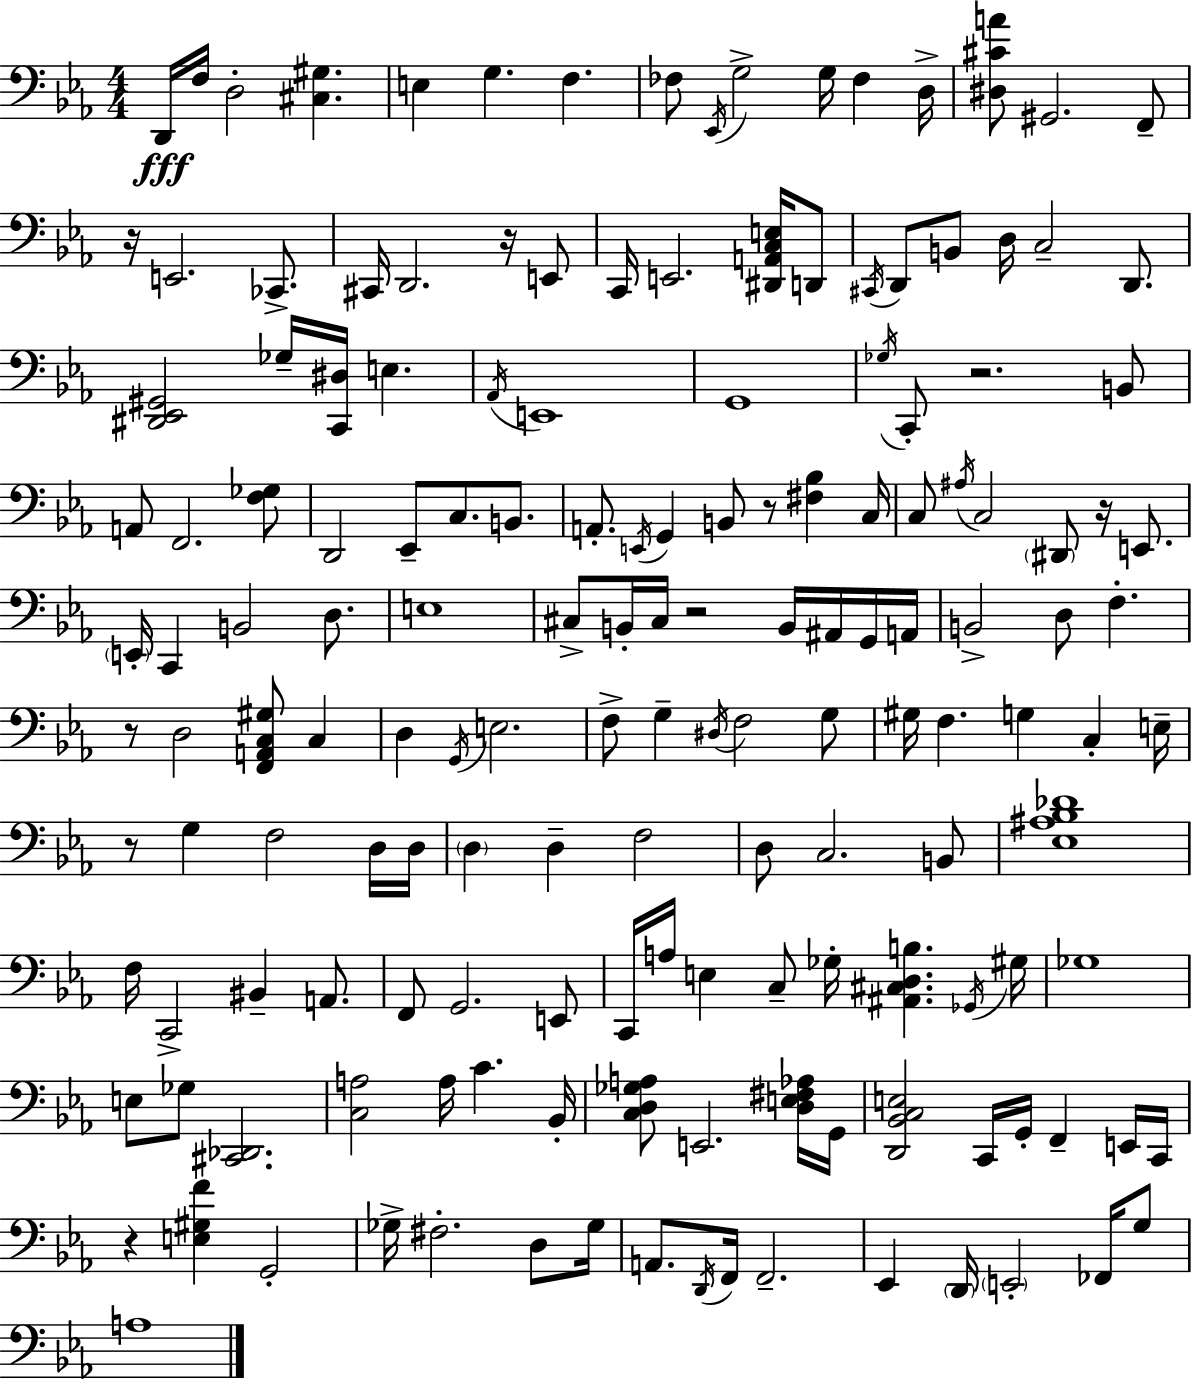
{
  \clef bass
  \numericTimeSignature
  \time 4/4
  \key c \minor
  d,16\fff f16 d2-. <cis gis>4. | e4 g4. f4. | fes8 \acciaccatura { ees,16 } g2-> g16 fes4 d16-> | <dis cis' a'>8 gis,2. f,8-- | \break r16 e,2. ces,8.-> | cis,16 d,2. r16 e,8 | c,16 e,2. <dis, a, c e>16 d,8 | \acciaccatura { cis,16 } d,8 b,8 d16 c2-- d,8. | \break <dis, ees, gis,>2 ges16-- <c, dis>16 e4. | \acciaccatura { aes,16 } e,1 | g,1 | \acciaccatura { ges16 } c,8-. r2. b,8 | \break a,8 f,2. <f ges>8 | d,2 ees,8-- c8. b,8. | a,8.-. \acciaccatura { e,16 } g,4 b,8 r8 <fis bes>4 c16 | c8 \acciaccatura { ais16 } c2 \parenthesize dis,8 r16 e,8. | \break \parenthesize e,16-. c,4 b,2 d8. | e1 | cis8-> b,16-. cis16 r2 b,16 ais,16 g,16 a,16 | b,2-> d8 f4.-. | \break r8 d2 <f, a, c gis>8 c4 | d4 \acciaccatura { g,16 } e2. | f8-> g4-- \acciaccatura { dis16 } f2 g8 | gis16 f4. g4 c4-. e16-- | \break r8 g4 f2 d16 d16 | \parenthesize d4 d4-- f2 | d8 c2. b,8 | <ees ais bes des'>1 | \break f16 c,2-> bis,4-- a,8. | f,8 g,2. e,8 | c,16 a16 e4 c8-- ges16-. <ais, cis d b>4. \acciaccatura { ges,16 } gis16 | ges1 | \break e8 ges8 <cis, des,>2. | <c a>2 a16 c'4. bes,16-. | <c d ges a>8 e,2. <d e fis aes>16 g,16 | <d, bes, c e>2 c,16 g,16-. f,4-- e,16 c,16 | \break r4 <e gis f'>4 g,2-. | ges16-> fis2.-. d8 ges16 | a,8. \acciaccatura { d,16 } f,16 f,2.-- | ees,4 \parenthesize d,16 \parenthesize e,2-. fes,16 g8 | \break a1 | \bar "|."
}